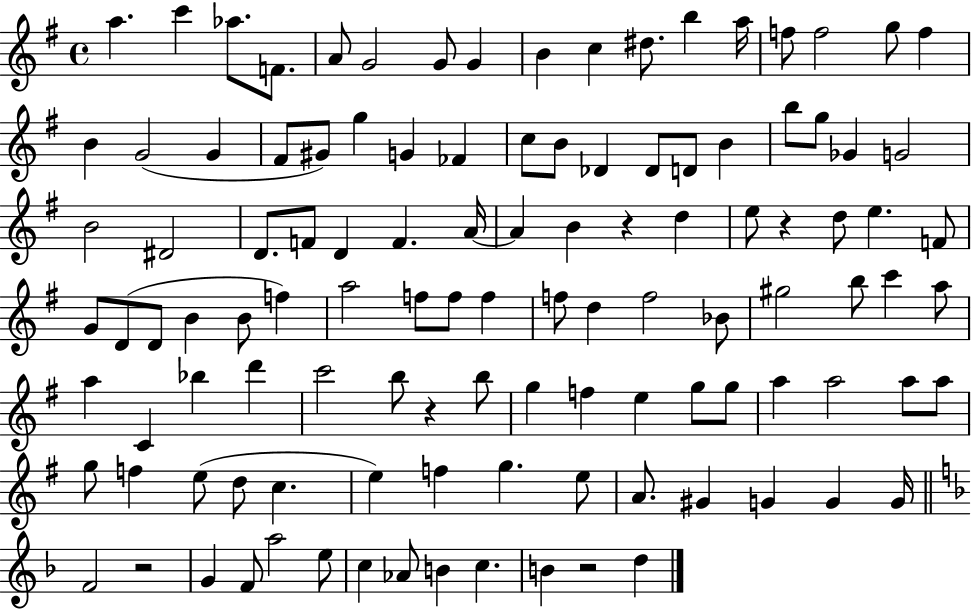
{
  \clef treble
  \time 4/4
  \defaultTimeSignature
  \key g \major
  a''4. c'''4 aes''8. f'8. | a'8 g'2 g'8 g'4 | b'4 c''4 dis''8. b''4 a''16 | f''8 f''2 g''8 f''4 | \break b'4 g'2( g'4 | fis'8 gis'8) g''4 g'4 fes'4 | c''8 b'8 des'4 des'8 d'8 b'4 | b''8 g''8 ges'4 g'2 | \break b'2 dis'2 | d'8. f'8 d'4 f'4. a'16~ | a'4 b'4 r4 d''4 | e''8 r4 d''8 e''4. f'8 | \break g'8 d'8( d'8 b'4 b'8 f''4) | a''2 f''8 f''8 f''4 | f''8 d''4 f''2 bes'8 | gis''2 b''8 c'''4 a''8 | \break a''4 c'4 bes''4 d'''4 | c'''2 b''8 r4 b''8 | g''4 f''4 e''4 g''8 g''8 | a''4 a''2 a''8 a''8 | \break g''8 f''4 e''8( d''8 c''4. | e''4) f''4 g''4. e''8 | a'8. gis'4 g'4 g'4 g'16 | \bar "||" \break \key d \minor f'2 r2 | g'4 f'8 a''2 e''8 | c''4 aes'8 b'4 c''4. | b'4 r2 d''4 | \break \bar "|."
}